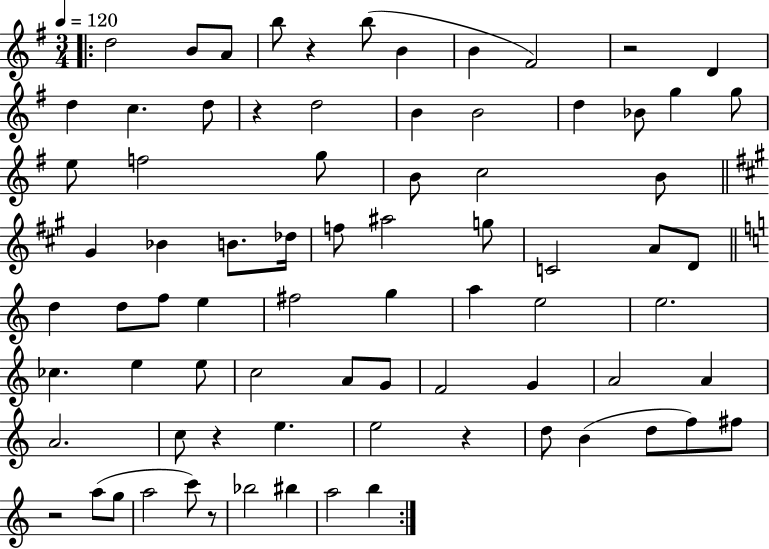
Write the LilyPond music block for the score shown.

{
  \clef treble
  \numericTimeSignature
  \time 3/4
  \key g \major
  \tempo 4 = 120
  \repeat volta 2 { \bar ".|:" d''2 b'8 a'8 | b''8 r4 b''8( b'4 | b'4 fis'2) | r2 d'4 | \break d''4 c''4. d''8 | r4 d''2 | b'4 b'2 | d''4 bes'8 g''4 g''8 | \break e''8 f''2 g''8 | b'8 c''2 b'8 | \bar "||" \break \key a \major gis'4 bes'4 b'8. des''16 | f''8 ais''2 g''8 | c'2 a'8 d'8 | \bar "||" \break \key a \minor d''4 d''8 f''8 e''4 | fis''2 g''4 | a''4 e''2 | e''2. | \break ces''4. e''4 e''8 | c''2 a'8 g'8 | f'2 g'4 | a'2 a'4 | \break a'2. | c''8 r4 e''4. | e''2 r4 | d''8 b'4( d''8 f''8) fis''8 | \break r2 a''8( g''8 | a''2 c'''8) r8 | bes''2 bis''4 | a''2 b''4 | \break }
}